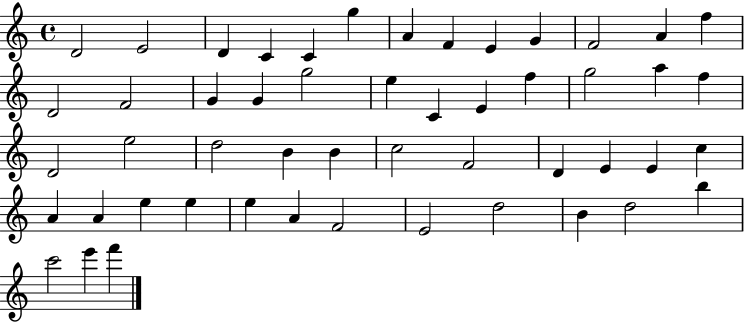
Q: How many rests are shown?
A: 0